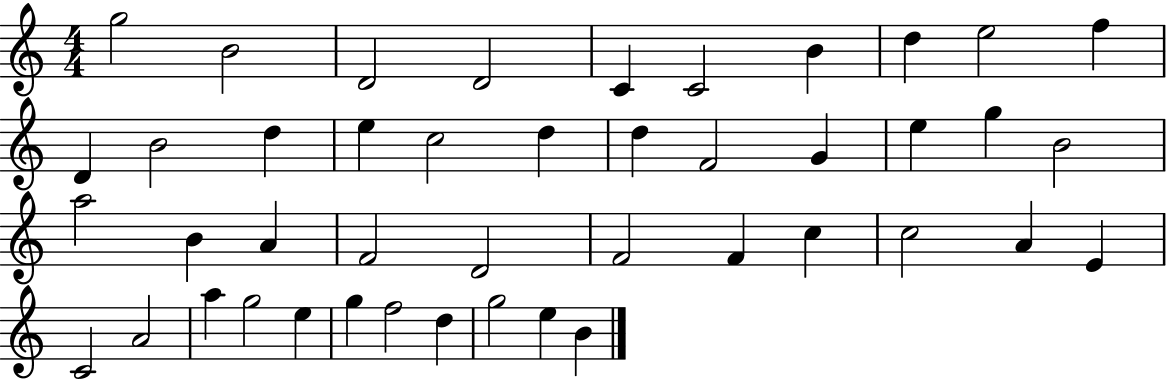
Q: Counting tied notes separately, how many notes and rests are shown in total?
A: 44